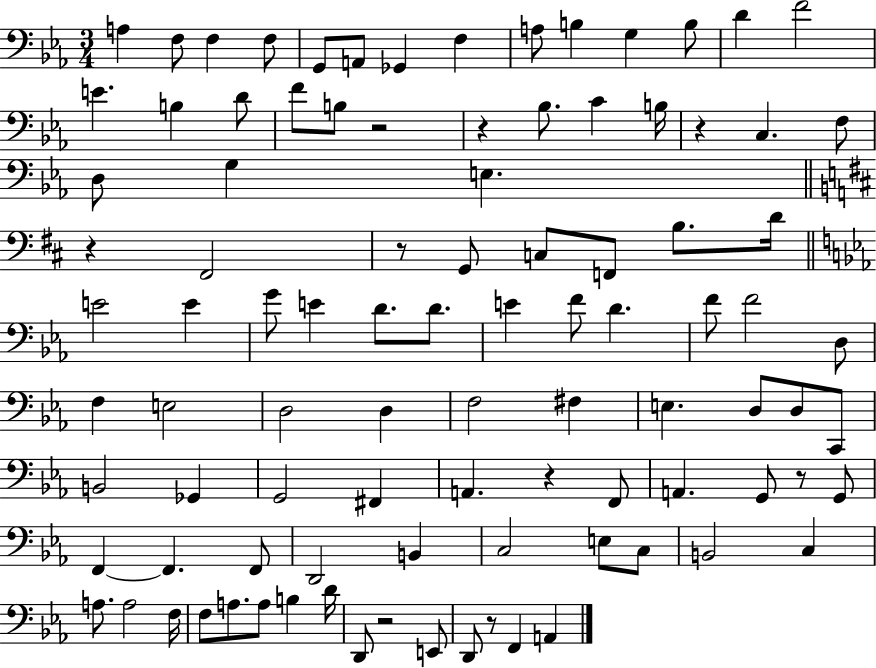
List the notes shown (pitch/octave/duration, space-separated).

A3/q F3/e F3/q F3/e G2/e A2/e Gb2/q F3/q A3/e B3/q G3/q B3/e D4/q F4/h E4/q. B3/q D4/e F4/e B3/e R/h R/q Bb3/e. C4/q B3/s R/q C3/q. F3/e D3/e G3/q E3/q. R/q F#2/h R/e G2/e C3/e F2/e B3/e. D4/s E4/h E4/q G4/e E4/q D4/e. D4/e. E4/q F4/e D4/q. F4/e F4/h D3/e F3/q E3/h D3/h D3/q F3/h F#3/q E3/q. D3/e D3/e C2/e B2/h Gb2/q G2/h F#2/q A2/q. R/q F2/e A2/q. G2/e R/e G2/e F2/q F2/q. F2/e D2/h B2/q C3/h E3/e C3/e B2/h C3/q A3/e. A3/h F3/s F3/e A3/e. A3/e B3/q D4/s D2/e R/h E2/e D2/e R/e F2/q A2/q